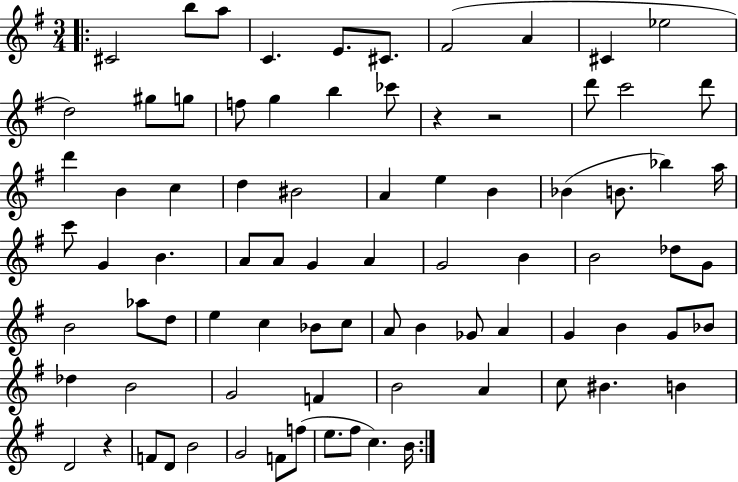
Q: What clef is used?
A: treble